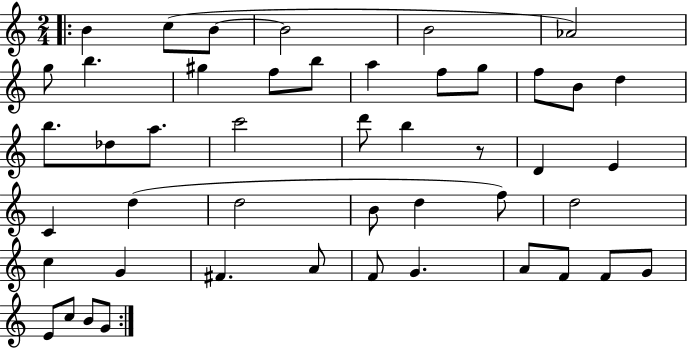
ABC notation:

X:1
T:
M:2/4
L:1/8
K:C
|: B2 (c B- | B4 | B4 | _A4) |
g b3 | ^g2 f b | a2 f g | f B d2 |
b3/2 _d a3/2 | c'4 | d' b2 z | D2 E2 |
C2 (d2 | d4 | B d2 f) | d4 |
c2 G2 | ^F3 A | F G3 | A F F G |
E c B G :|